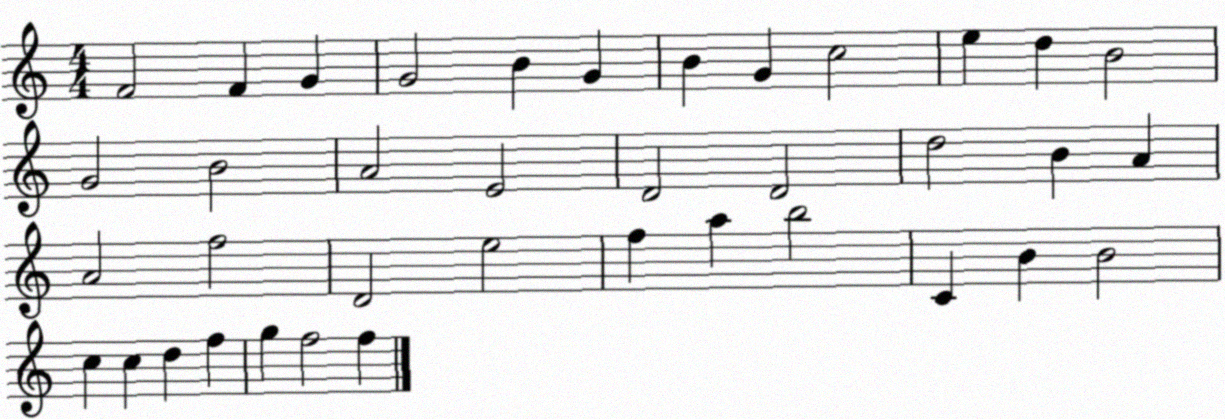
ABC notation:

X:1
T:
M:4/4
L:1/8
K:C
F4 F2 G2 | G4 B2 G2 | B2 G2 c4 | e2 d2 B4 |
G4 B4 | A4 E4 | D4 D4 | d4 B2 A2 |
A4 f4 | D4 e4 | f2 a2 b4 | C2 B2 B4 |
c2 c2 d2 f2 | g2 f4 f2 |]